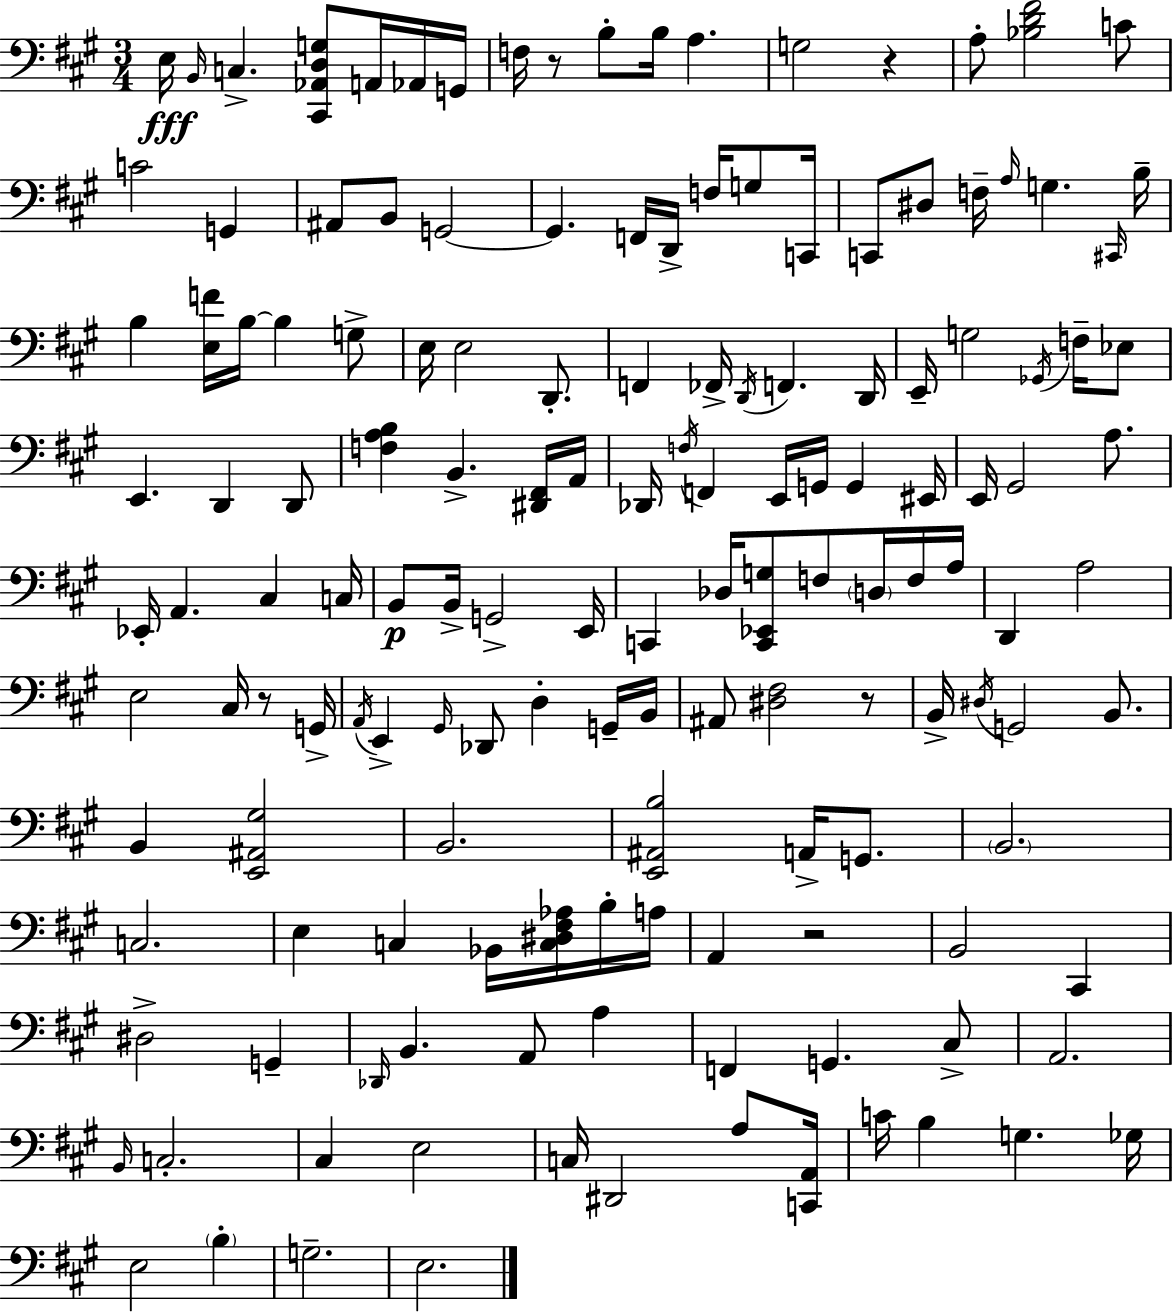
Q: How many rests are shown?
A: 5